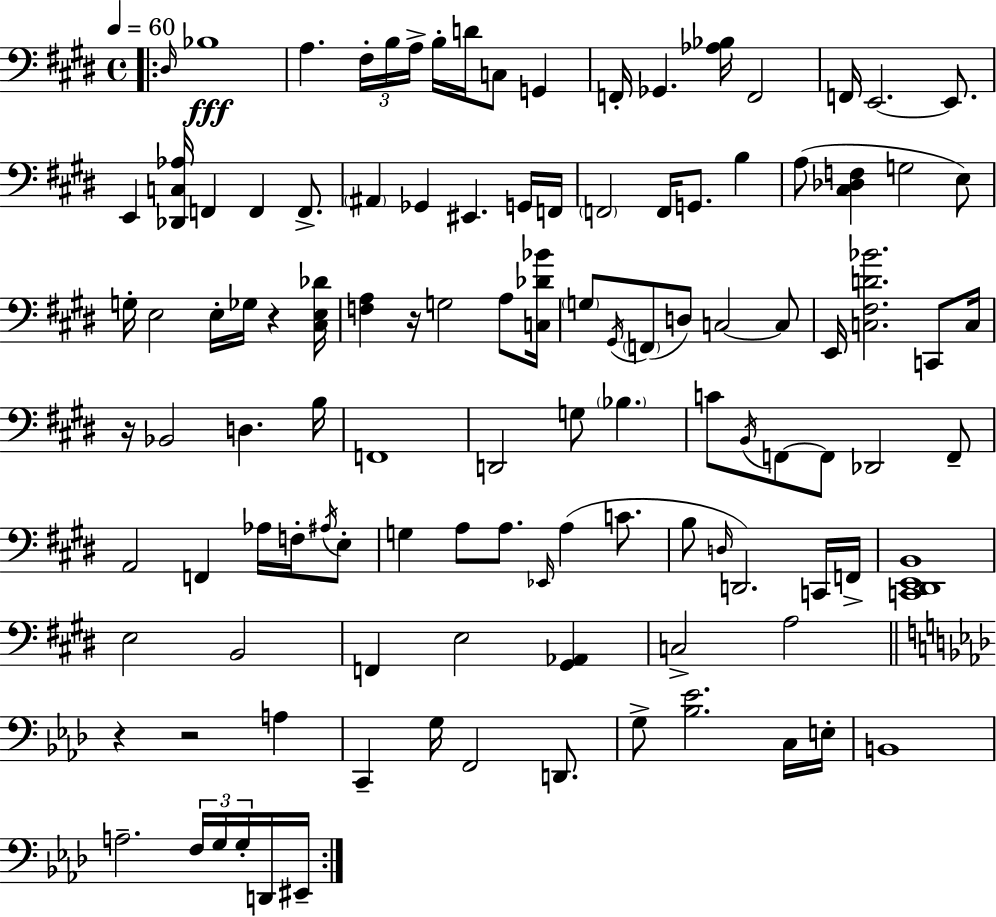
{D#3/s} Bb3/w A3/q. 3(F#3/s B3/s A3/s) B3/s D4/s C3/e G2/q F2/s Gb2/q. [Ab3,Bb3]/s F2/h F2/s E2/h. E2/e. E2/q [Db2,C3,Ab3]/s F2/q F2/q F2/e. A#2/q Gb2/q E#2/q. G2/s F2/s F2/h F2/s G2/e. B3/q A3/e [C#3,Db3,F3]/q G3/h E3/e G3/s E3/h E3/s Gb3/s R/q [C#3,E3,Db4]/s [F3,A3]/q R/s G3/h A3/e [C3,Db4,Bb4]/s G3/e {G#2/s} F2/e D3/e C3/h C3/e E2/s [C3,F#3,D4,Bb4]/h. C2/e C3/s R/s Bb2/h D3/q. B3/s F2/w D2/h G3/e Bb3/q. C4/e {B2/s} F2/e F2/e Db2/h F2/e A2/h F2/q Ab3/s F3/s {A#3/s} E3/e G3/q A3/e A3/e. {Eb2/s} A3/q C4/e. B3/e {D3/s} D2/h. C2/s F2/s [C2,D#2,E2,B2]/w E3/h B2/h F2/q E3/h [G#2,Ab2]/q C3/h A3/h R/q R/h A3/q C2/q G3/s F2/h D2/e. G3/e [Bb3,Eb4]/h. C3/s E3/s B2/w A3/h. 3(F3/s G3/s G3/s) D2/s E#2/s